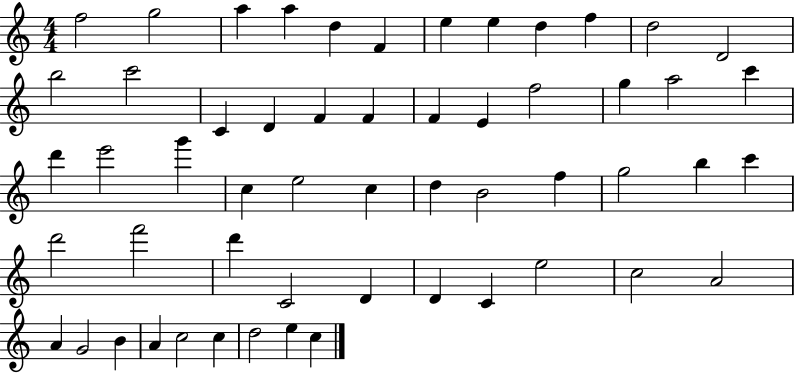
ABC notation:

X:1
T:
M:4/4
L:1/8
K:C
f4 g4 | a2 a2 d2 F2 | e2 e2 d2 f2 | d4 D4 |
b4 c'4 | C2 D2 F2 F2 | F2 E2 f4 | g2 a4 c'2 |
d'2 e'4 g'2 | c2 e4 c2 | d2 B4 f2 | g4 b2 c'2 |
d'4 f'4 | d'2 C4 D2 | D2 C2 e4 | c4 A4 |
A2 G4 B2 | A2 c4 c2 | d4 e2 c2 |]